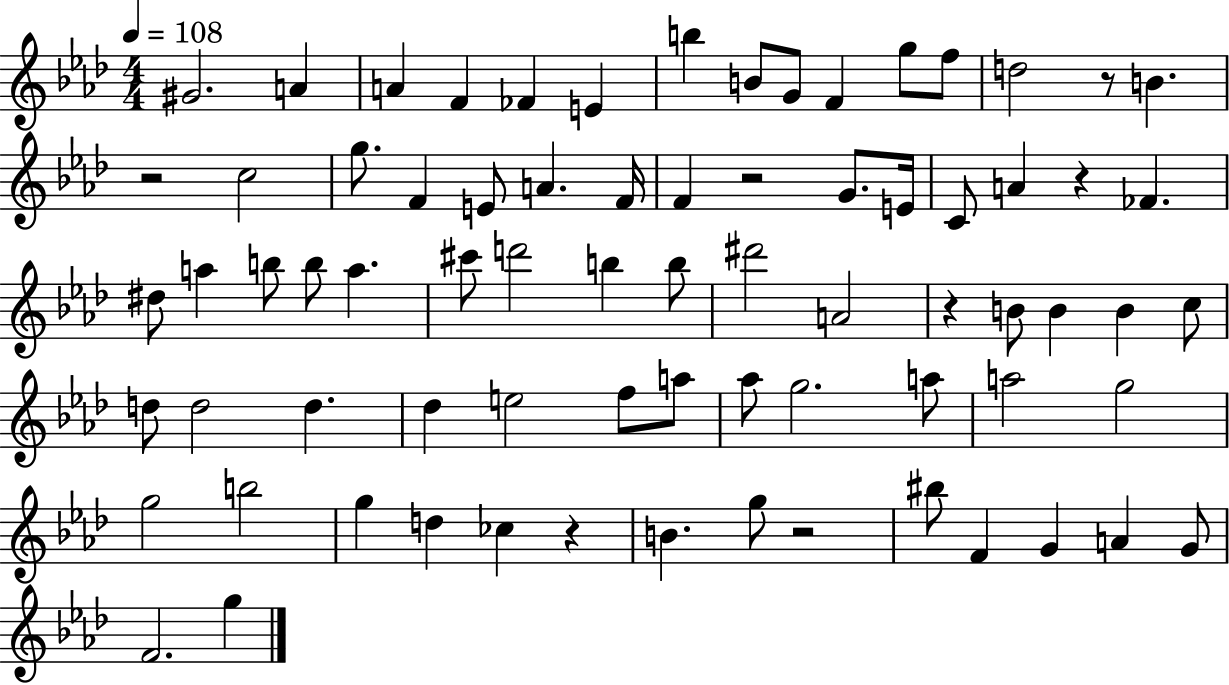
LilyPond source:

{
  \clef treble
  \numericTimeSignature
  \time 4/4
  \key aes \major
  \tempo 4 = 108
  gis'2. a'4 | a'4 f'4 fes'4 e'4 | b''4 b'8 g'8 f'4 g''8 f''8 | d''2 r8 b'4. | \break r2 c''2 | g''8. f'4 e'8 a'4. f'16 | f'4 r2 g'8. e'16 | c'8 a'4 r4 fes'4. | \break dis''8 a''4 b''8 b''8 a''4. | cis'''8 d'''2 b''4 b''8 | dis'''2 a'2 | r4 b'8 b'4 b'4 c''8 | \break d''8 d''2 d''4. | des''4 e''2 f''8 a''8 | aes''8 g''2. a''8 | a''2 g''2 | \break g''2 b''2 | g''4 d''4 ces''4 r4 | b'4. g''8 r2 | bis''8 f'4 g'4 a'4 g'8 | \break f'2. g''4 | \bar "|."
}